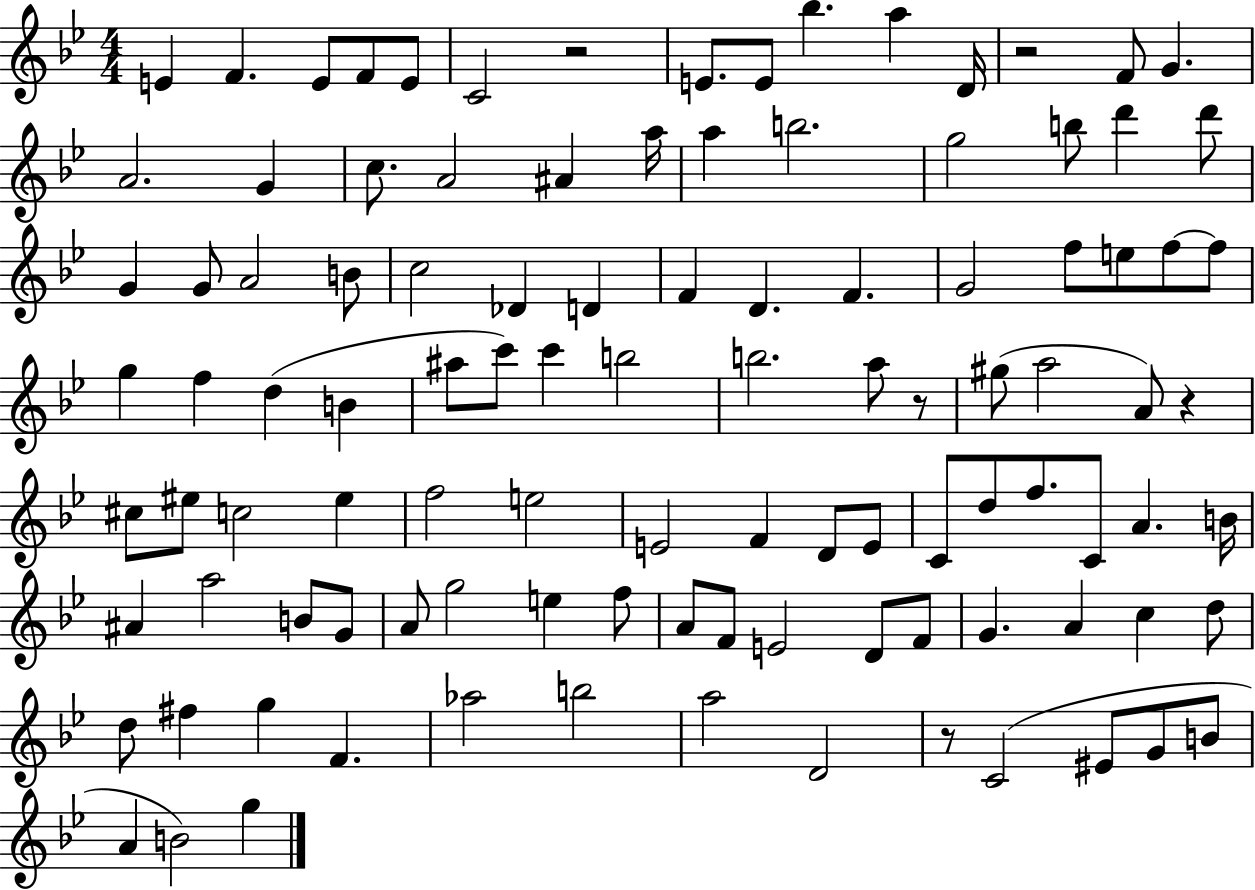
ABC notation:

X:1
T:
M:4/4
L:1/8
K:Bb
=E2 F3 =E F =E | C4 z4 | =E3/2 =E b3 a2 D/2 | z4 F G3 |
A6 G2 | c3/2 A4 ^A2 =a/2 | a2 =b6 | g4 =b d'2 d' |
G2 G A4 =B | c4 _D2 =D2 | F2 D3 F3 | G4 f =e f- f |
g2 f2 (d2 =B2 | ^a c') c'2 =b4 | =b6 a z | (^g a4 A) z2 |
^c ^e =c4 ^e2 | f4 =e4 | =E4 F2 D =E | C d f3/2 C A3 =B/2 |
^A2 =a4 =B G | A g4 =e2 f | A F =E4 D F | G3 A2 c2 d |
d ^f2 g2 =F3 | _a4 =b4 | a4 D4 | z (C4 ^E G =B |
A2 =B4) g2 |]